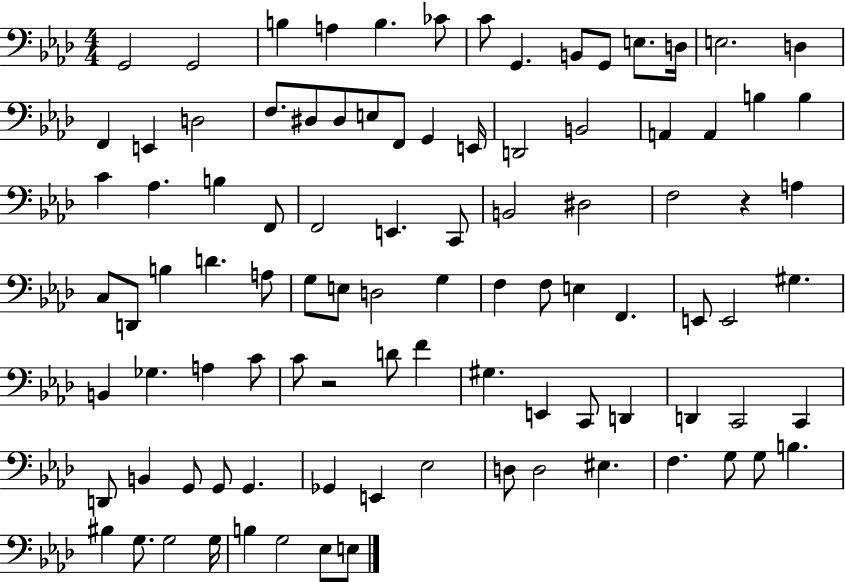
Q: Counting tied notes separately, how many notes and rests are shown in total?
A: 96